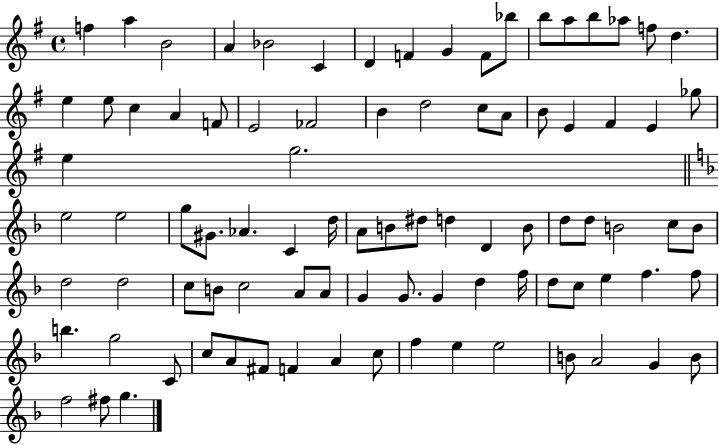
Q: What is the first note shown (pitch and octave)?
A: F5